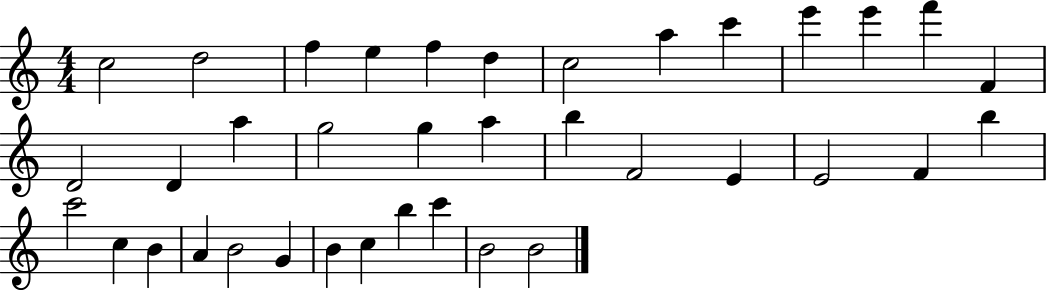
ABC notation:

X:1
T:
M:4/4
L:1/8
K:C
c4 d4 | f2 e2 f2 d2 | c4 a2 c'2 | e'2 e'2 f'2 F2 |
D4 D2 a2 | g4 g2 a2 | b2 F4 E2 | E4 F2 b2 |
c'4 c2 B2 | A2 B4 G2 | B2 c2 b2 c'2 | B4 B4 |]